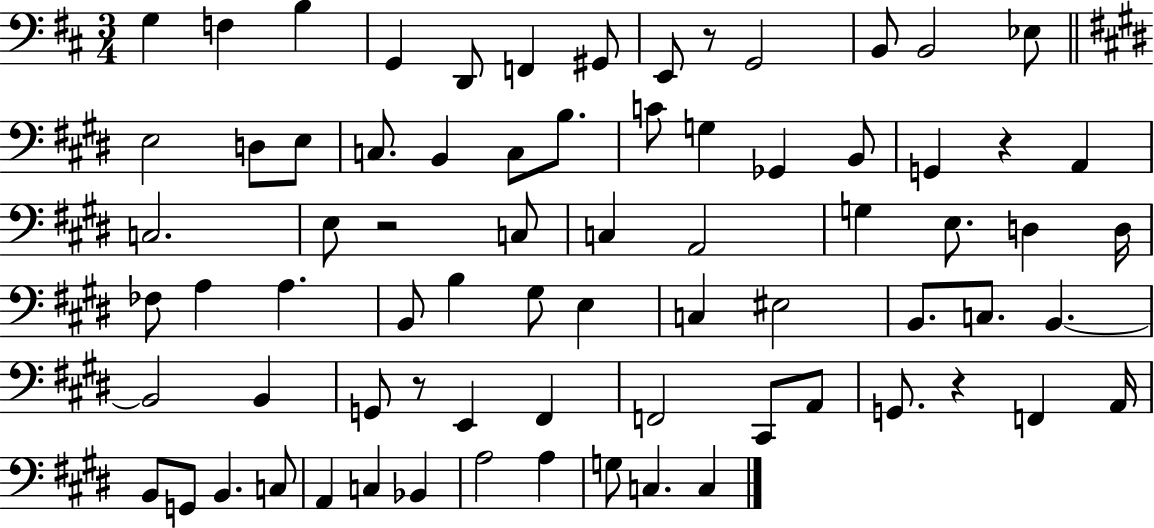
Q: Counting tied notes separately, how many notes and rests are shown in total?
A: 74